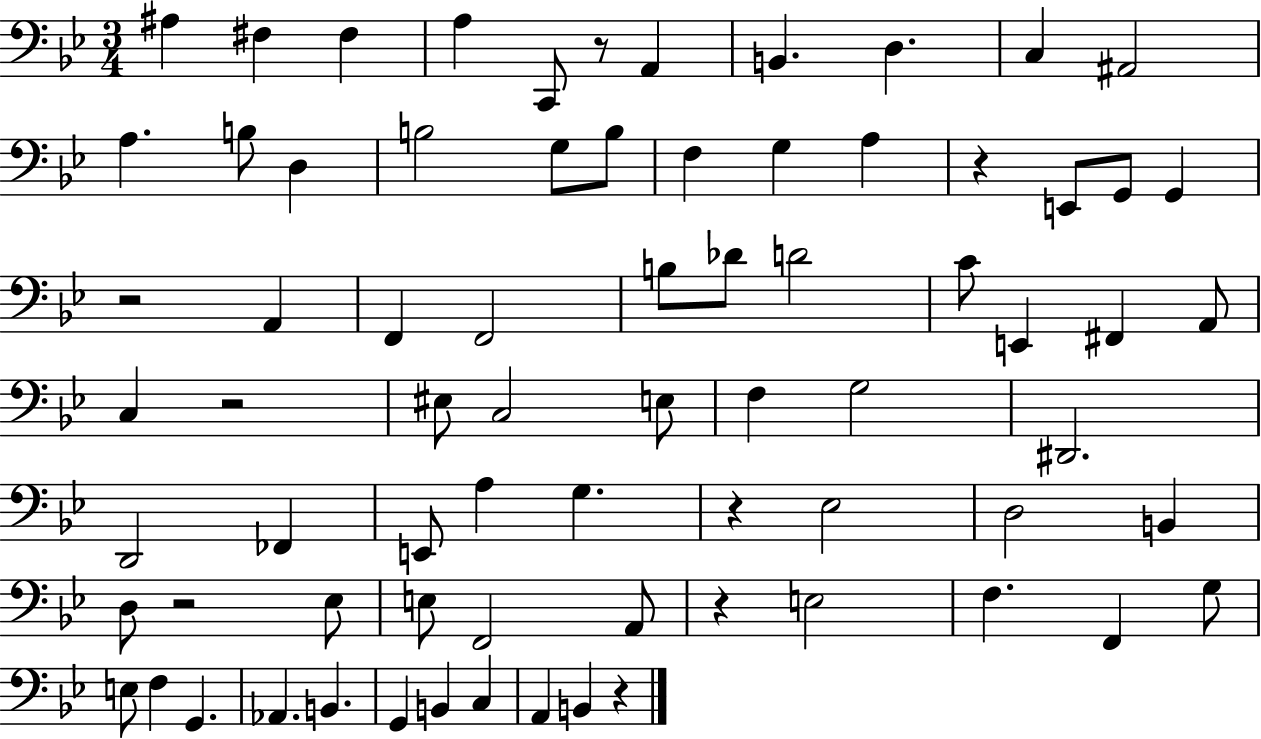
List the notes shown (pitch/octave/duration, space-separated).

A#3/q F#3/q F#3/q A3/q C2/e R/e A2/q B2/q. D3/q. C3/q A#2/h A3/q. B3/e D3/q B3/h G3/e B3/e F3/q G3/q A3/q R/q E2/e G2/e G2/q R/h A2/q F2/q F2/h B3/e Db4/e D4/h C4/e E2/q F#2/q A2/e C3/q R/h E#3/e C3/h E3/e F3/q G3/h D#2/h. D2/h Fb2/q E2/e A3/q G3/q. R/q Eb3/h D3/h B2/q D3/e R/h Eb3/e E3/e F2/h A2/e R/q E3/h F3/q. F2/q G3/e E3/e F3/q G2/q. Ab2/q. B2/q. G2/q B2/q C3/q A2/q B2/q R/q